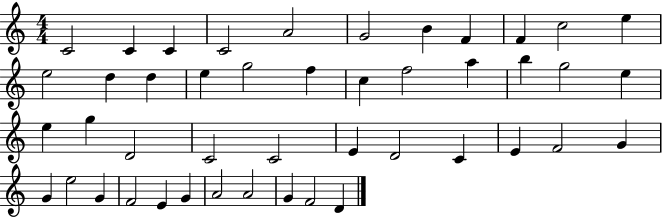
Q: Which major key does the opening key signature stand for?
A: C major